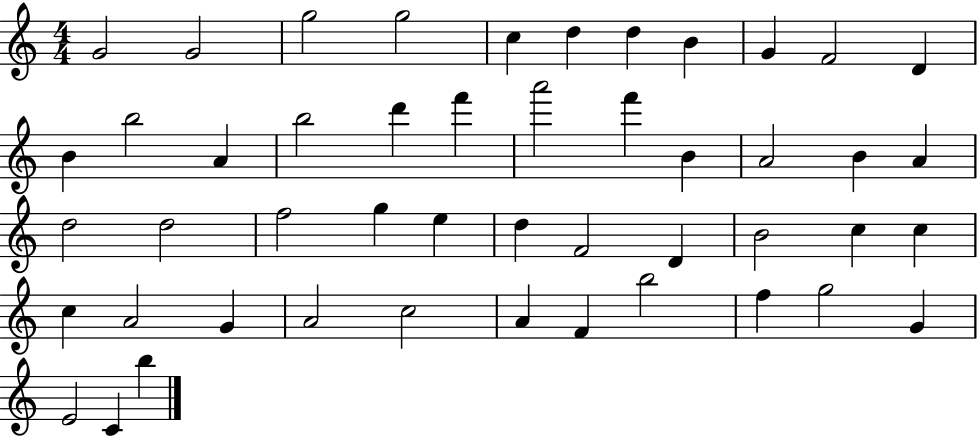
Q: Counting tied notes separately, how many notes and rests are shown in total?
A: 48